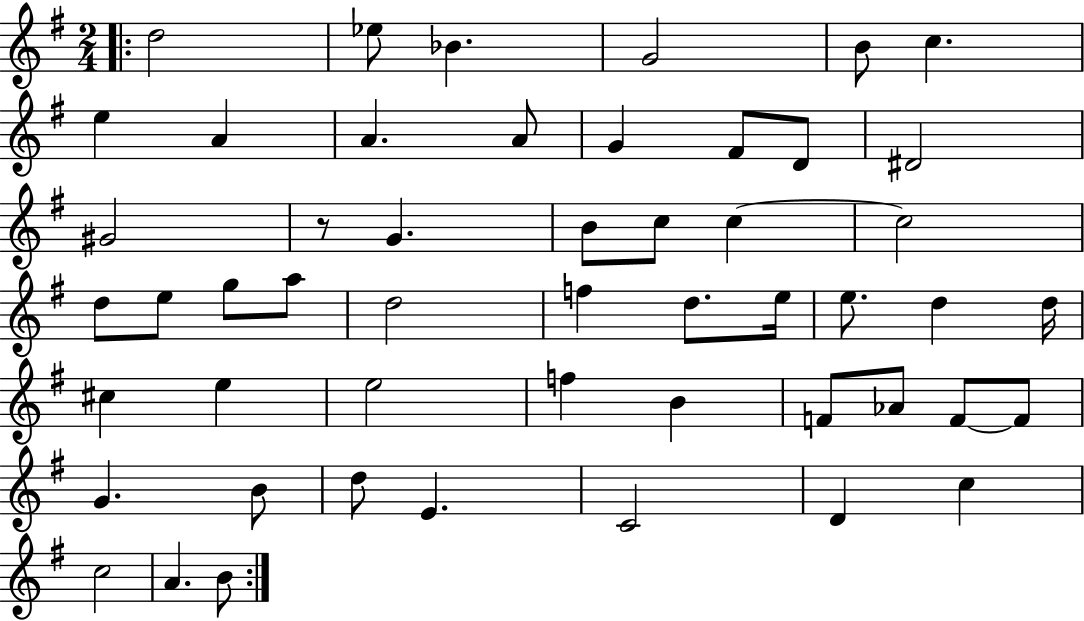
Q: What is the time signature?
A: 2/4